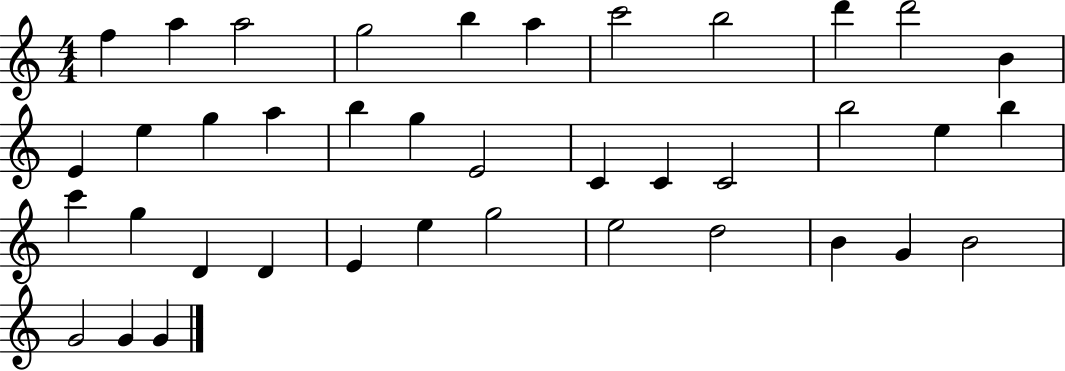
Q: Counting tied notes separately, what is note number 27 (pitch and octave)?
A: D4